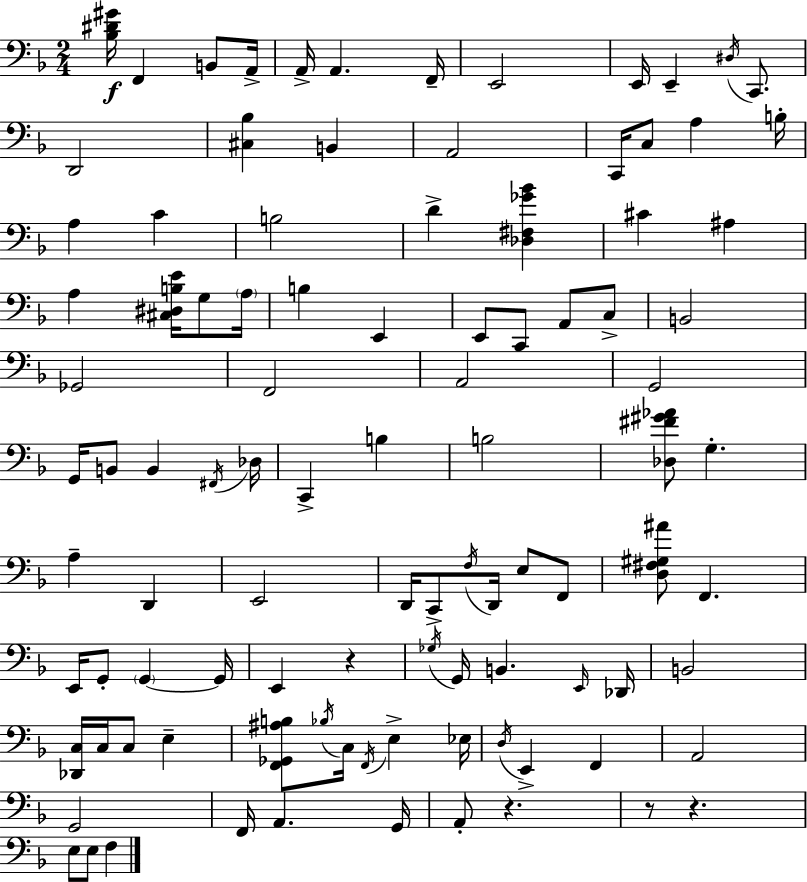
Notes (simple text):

[Bb3,D#4,G#4]/s F2/q B2/e A2/s A2/s A2/q. F2/s E2/h E2/s E2/q {D#3/s} C2/e. D2/h [C#3,Bb3]/q B2/q A2/h C2/s C3/e A3/q B3/s A3/q C4/q B3/h D4/q [Db3,F#3,Gb4,Bb4]/q C#4/q A#3/q A3/q [C#3,D#3,B3,E4]/s G3/e A3/s B3/q E2/q E2/e C2/e A2/e C3/e B2/h Gb2/h F2/h A2/h G2/h G2/s B2/e B2/q {F#2/s} Db3/s C2/q B3/q B3/h [Db3,F#4,G#4,Ab4]/e G3/q. A3/q D2/q E2/h D2/s C2/e {F3/s} D2/s E3/e F2/e [D3,F#3,G#3,A#4]/e F2/q. E2/s G2/e G2/q G2/s E2/q R/q {Gb3/s} G2/s B2/q. {E2/s} Db2/s B2/h [Db2,C3]/s C3/s C3/e E3/q [F2,Gb2,A#3,B3]/e {Bb3/s} C3/s {F2/s} E3/q Eb3/s {D3/s} E2/q F2/q A2/h G2/h F2/s A2/q. G2/s A2/e R/q. R/e R/q. E3/e E3/e F3/q